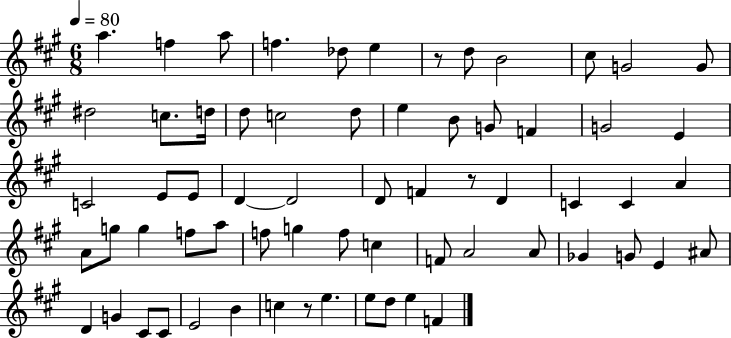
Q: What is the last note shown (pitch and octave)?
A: F4